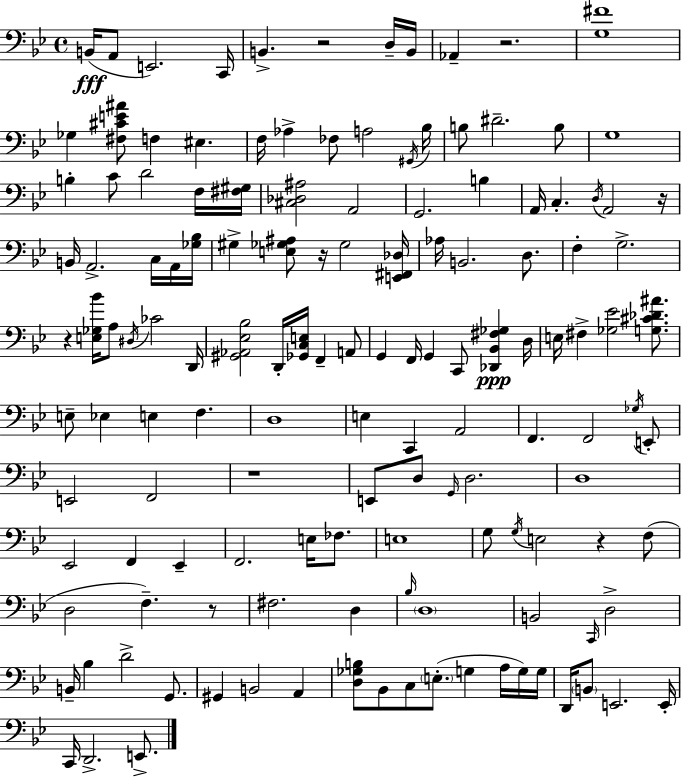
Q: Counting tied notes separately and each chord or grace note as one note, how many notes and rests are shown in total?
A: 139